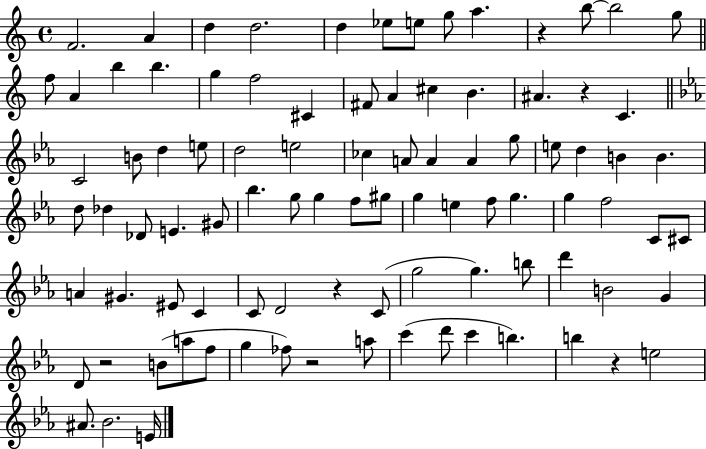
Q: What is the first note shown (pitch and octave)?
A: F4